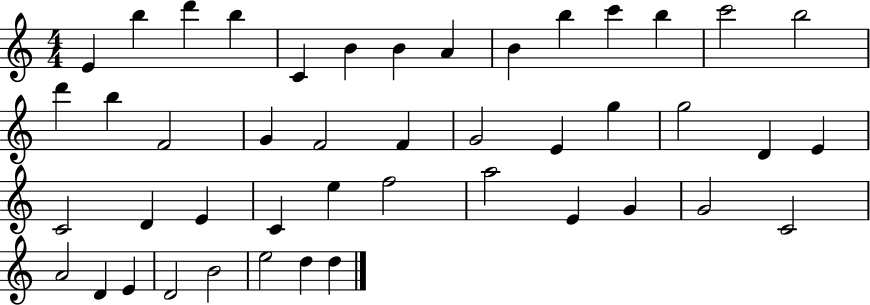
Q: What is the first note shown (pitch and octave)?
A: E4